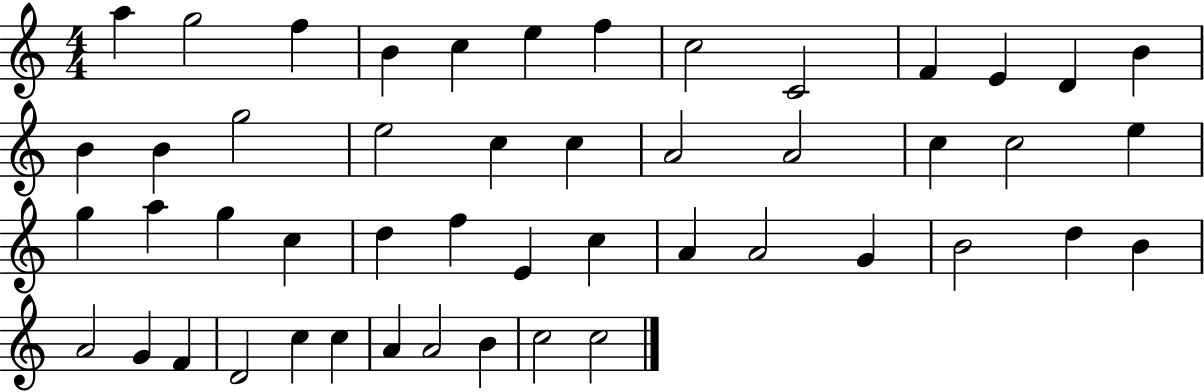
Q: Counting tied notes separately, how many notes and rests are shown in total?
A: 49